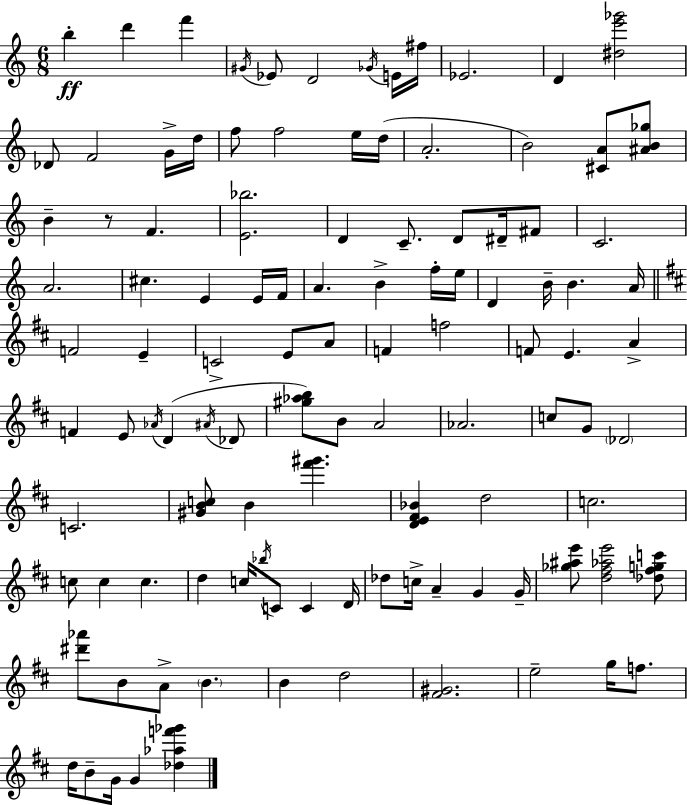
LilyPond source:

{
  \clef treble
  \numericTimeSignature
  \time 6/8
  \key c \major
  b''4-.\ff d'''4 f'''4 | \acciaccatura { gis'16 } ees'8 d'2 \acciaccatura { ges'16 } e'16 fis''16 | ees'2. | d'4 <dis'' e''' ges'''>2 | \break des'8 f'2 g'16-> d''16 | f''8 f''2 e''16 d''16( | a'2.-. | b'2) <cis' a'>8 <ais' b' ges''>8 | \break b'4-- r8 f'4. | <e' bes''>2. | d'4 c'8.-- d'8 dis'16-- fis'8 | c'2. | \break a'2. | cis''4. e'4 e'16 f'16 | a'4. b'4-> f''16-. e''16 | d'4 b'16-- b'4. a'16 | \break \bar "||" \break \key d \major f'2 e'4-- | c'2-> e'8 a'8 | f'4 f''2 | f'8 e'4. a'4-> | \break f'4 e'8 \acciaccatura { aes'16 } d'4( \acciaccatura { ais'16 } des'8 | <gis'' aes'' b''>8) b'8 a'2 | aes'2. | c''8 g'8 \parenthesize des'2 | \break c'2. | <gis' b' c''>8 b'4 <fis''' gis'''>4. | <d' e' fis' bes'>4 d''2 | c''2. | \break c''8 c''4 c''4. | d''4 c''16 \acciaccatura { bes''16 } c'8 c'4 d'16 | des''8 c''16-> a'4-- g'4 g'16-- | <ges'' ais'' e'''>8 <d'' fis'' aes'' e'''>2 <des'' fis'' g'' c'''>8 | \break <dis''' aes'''>8 b'8 a'8-> \parenthesize b'4. | b'4 d''2 | <fis' gis'>2. | e''2-- g''16 f''8. | \break d''16 b'8-- g'16 g'4 <des'' aes'' f''' ges'''>4 | \bar "|."
}